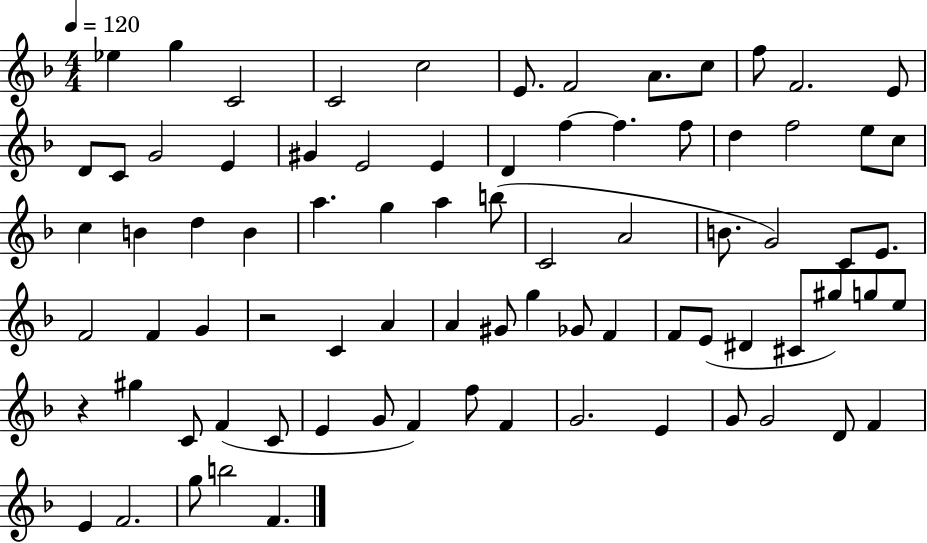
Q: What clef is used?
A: treble